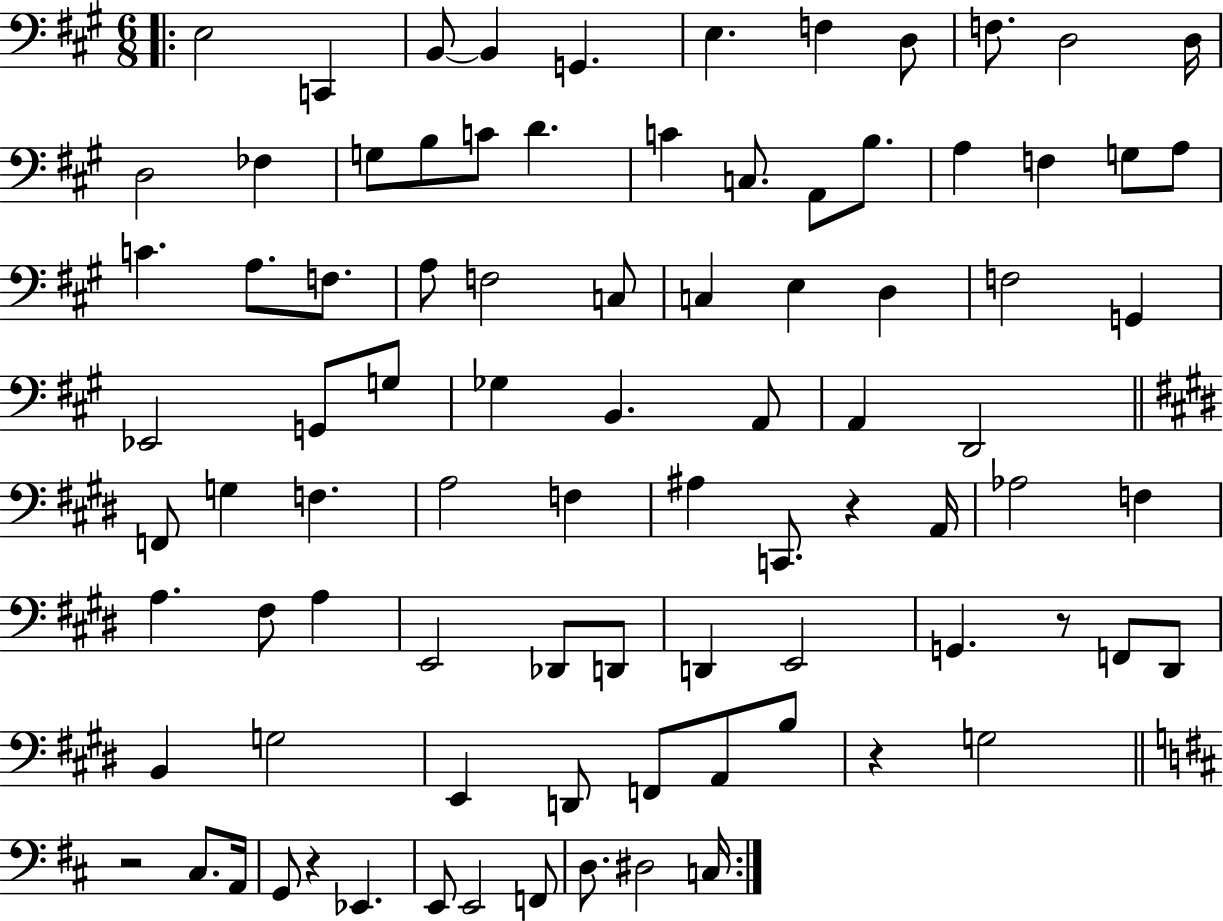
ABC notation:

X:1
T:
M:6/8
L:1/8
K:A clef=bass
|: E,4 =C,,2 | B,,- B,,2 =G,,3 | E,3 =F,2 D, | =F,3/2 D,4 D,/2 |
D,4 _F,2 | =G, B, =C D3 | =C2 =C,3/2 A,, B,3/2 | A,2 =F,2 =G, A, |
=C3 A,3/2 =F,3/2 | A, =F,4 =C, | =C,2 E,2 D,2 | =F,4 =G,,2 |
_E,,4 =G,, =G, | _G,2 B,,3 A,, | A,,2 D,,4 ||
K:E clef=bass
=F,, =G,2 =F,3 | A,4 =F,2 | ^A,2 =C,,3/2 z2 =A,,/2 | _A,4 =F,2 |
A,3 F, A,2 | E,,4 _D,, =D,, | =D,,2 E,,4 | =G,,3 z =F,, D,, |
B,,2 =G,4 | E,,2 =D,, =F,, A,, B, | z2 =G,4 ||
K:D clef=bass
z4 C,3/2 A,,/2 | G,, z2 _E,,3 | E,, E,,4 =F,, | D,3/2 ^D,4 =C,/2 :|